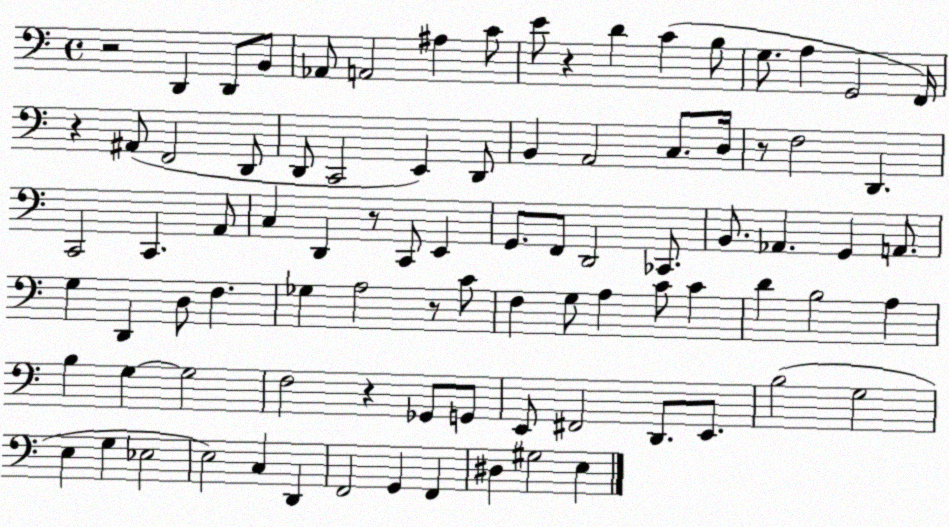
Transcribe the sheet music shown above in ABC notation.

X:1
T:
M:C
L:1/8
K:C clef=bass
z4 D,,2 D,, B,, | _A,, =A,,4 ^A,2 C | E z2 D2 (C2 B, | G,3/2 A,2 G,,4 F,,/2) |
z2 (^A,, F,,4 D,, | D,, C,,4 E,,2) D,, | B,,2 A,,4 C,3/2 D,/2 | z F,4 D,,3 |
C,,4 C,,3 A,, | C,2 D,,2 z C,, E,,2 | G,,3/2 F,, D,,4 _C,,3/2 | B,,3/2 _A,,3 G,,2 =A,,3/2 |
G,2 D,,2 D, F,3 | _G,2 A,4 z C | F,2 G, A,2 C C2 | D2 B,4 A,2 |
B,2 G,2- G,4 | F,4 z2 _G,, =G,, | E,, ^F,,4 D,,3/2 E,,3/2 | (B,4 G,4 |
E,2 G,2 _E,4 | E,4) C,2 D,,2 | F,,4 G,,2 F,,2 | ^D,2 ^G,4 E,2 |]